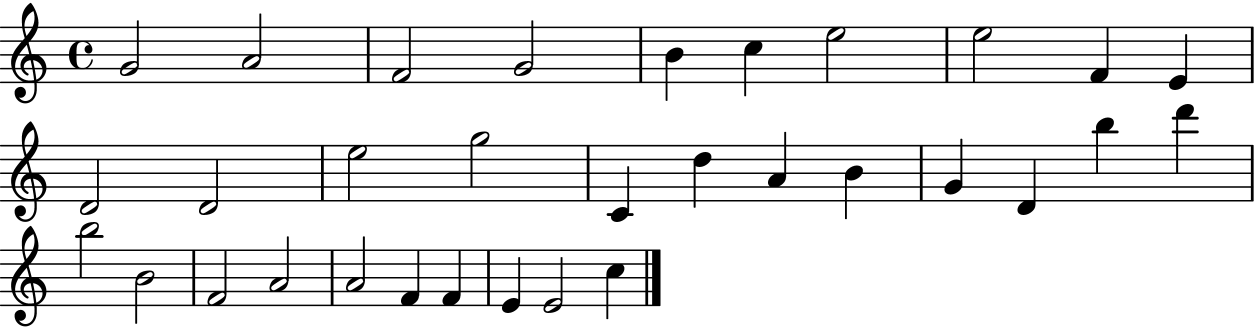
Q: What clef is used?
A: treble